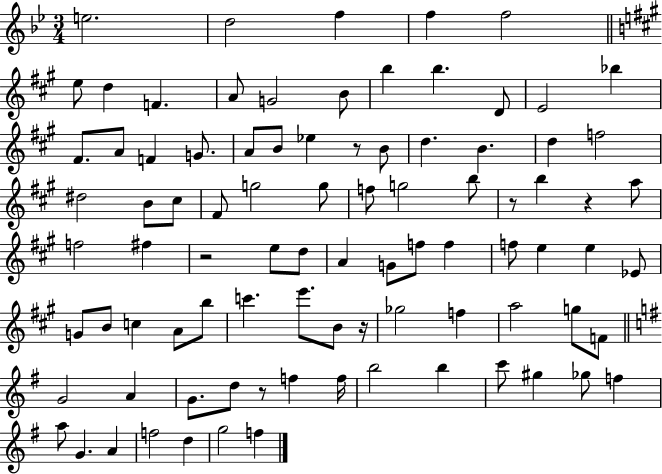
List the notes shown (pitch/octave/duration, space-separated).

E5/h. D5/h F5/q F5/q F5/h E5/e D5/q F4/q. A4/e G4/h B4/e B5/q B5/q. D4/e E4/h Bb5/q F#4/e. A4/e F4/q G4/e. A4/e B4/e Eb5/q R/e B4/e D5/q. B4/q. D5/q F5/h D#5/h B4/e C#5/e F#4/e G5/h G5/e F5/e G5/h B5/e R/e B5/q R/q A5/e F5/h F#5/q R/h E5/e D5/e A4/q G4/e F5/e F5/q F5/e E5/q E5/q Eb4/e G4/e B4/e C5/q A4/e B5/e C6/q. E6/e. B4/e R/s Gb5/h F5/q A5/h G5/e F4/e G4/h A4/q G4/e. D5/e R/e F5/q F5/s B5/h B5/q C6/e G#5/q Gb5/e F5/q A5/e G4/q. A4/q F5/h D5/q G5/h F5/q